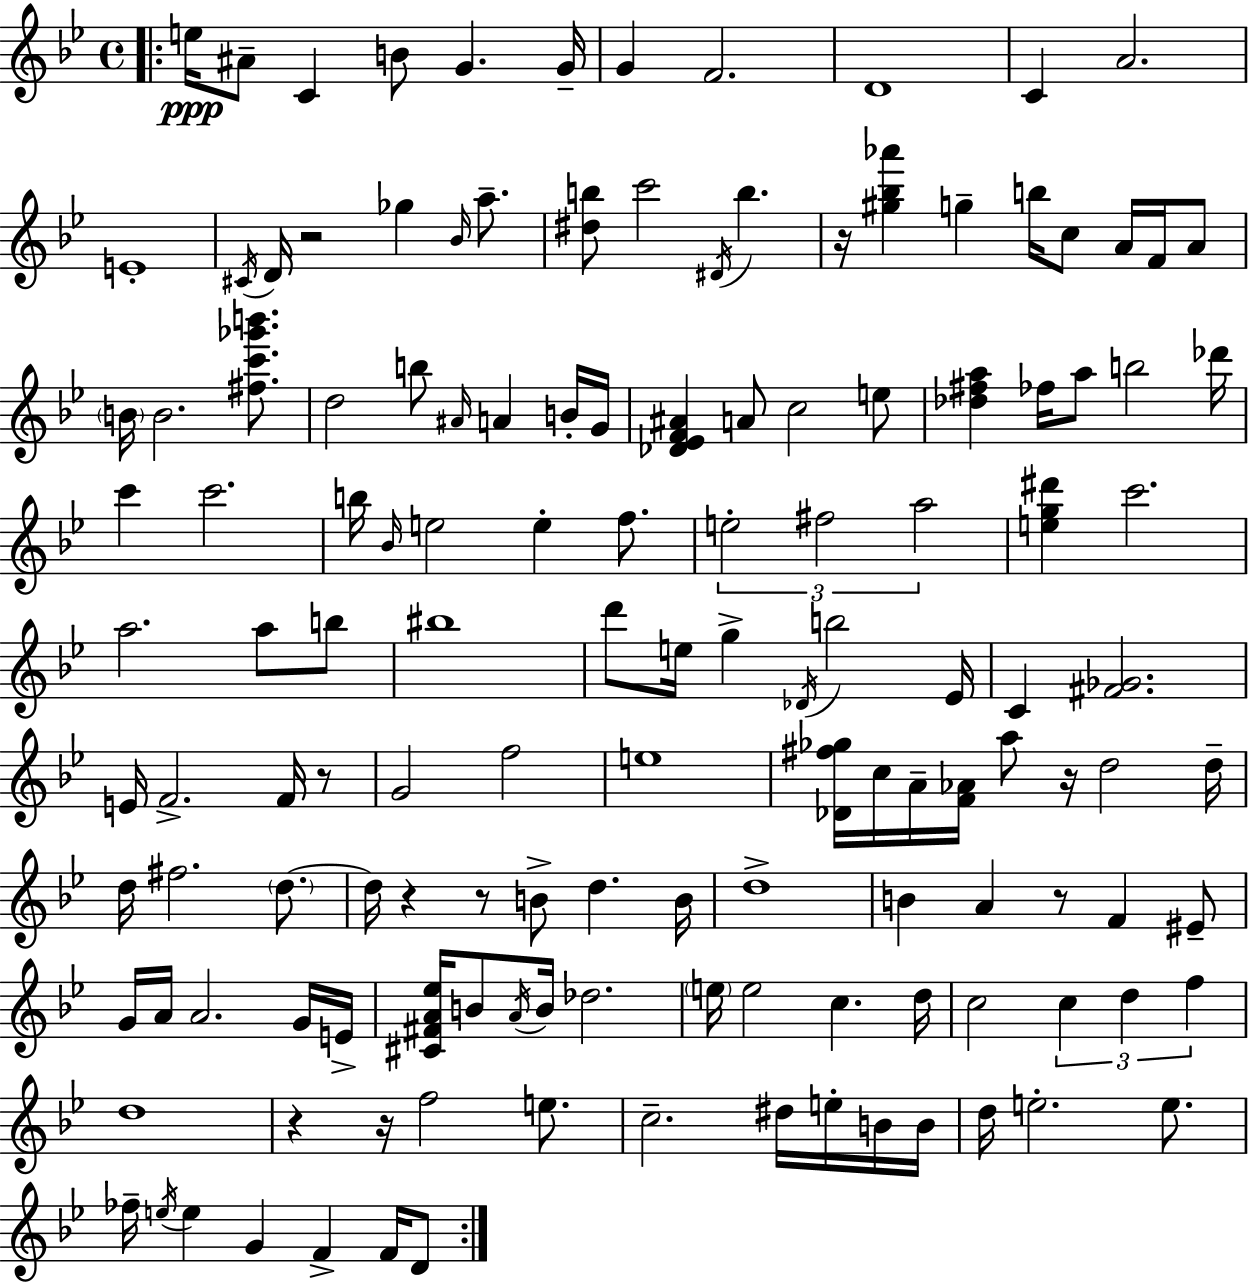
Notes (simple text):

E5/s A#4/e C4/q B4/e G4/q. G4/s G4/q F4/h. D4/w C4/q A4/h. E4/w {C#4/s} D4/s R/h Gb5/q {Bb4/s} A5/e. [D#5,B5]/e C6/h {D#4/s} B5/q. R/s [G#5,Bb5,Ab6]/q G5/q B5/s C5/e A4/s F4/s A4/e B4/s B4/h. [F#5,C6,Gb6,B6]/e. D5/h B5/e {A#4/s} A4/q B4/s G4/s [Db4,Eb4,F4,A#4]/q A4/e C5/h E5/e [Db5,F#5,A5]/q Fb5/s A5/e B5/h Db6/s C6/q C6/h. B5/s {Bb4/s} E5/h E5/q F5/e. 3(E5/h F#5/h A5/h) [E5,G5,D#6]/q C6/h. A5/h. A5/e B5/e B#5/w D6/e E5/s G5/q {Db4/s} B5/h Eb4/s C4/q [F#4,Gb4]/h. E4/s F4/h. F4/s R/e G4/h F5/h E5/w [Db4,F#5,Gb5]/s C5/s A4/s [F4,Ab4]/s A5/e R/s D5/h D5/s D5/s F#5/h. D5/e. D5/s R/q R/e B4/e D5/q. B4/s D5/w B4/q A4/q R/e F4/q E#4/e G4/s A4/s A4/h. G4/s E4/s [C#4,F#4,A4,Eb5]/s B4/e {A4/s} B4/s Db5/h. E5/s E5/h C5/q. D5/s C5/h 3(C5/q D5/q F5/q) D5/w R/q R/s F5/h E5/e. C5/h. D#5/s E5/s B4/s B4/s D5/s E5/h. E5/e. Fb5/s {E5/s} E5/q G4/q F4/q F4/s D4/e